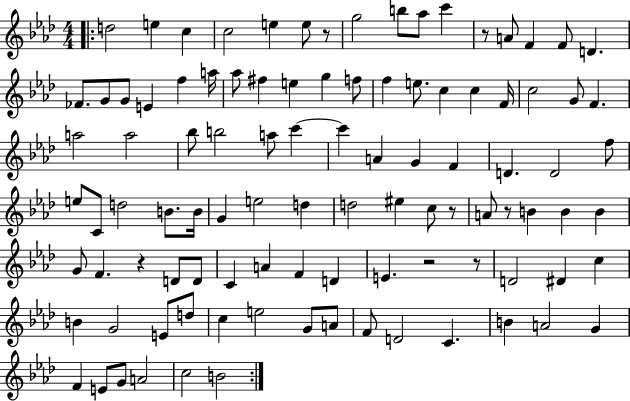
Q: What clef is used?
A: treble